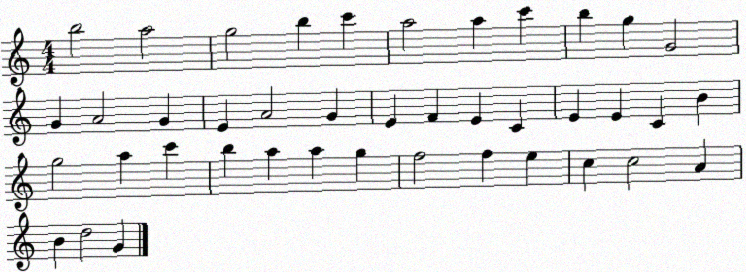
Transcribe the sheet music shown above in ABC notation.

X:1
T:
M:4/4
L:1/8
K:C
b4 a4 | g4 b2 c'2 | a4 a2 c'2 | b2 g2 G4 |
G2 A4 G2 | E2 A4 G2 | E2 F2 E2 C2 | E2 E2 C2 B2 |
g4 a2 c'2 | b2 a2 a2 g2 | f4 f2 e2 | c2 c4 A2 |
B2 d4 G2 |]